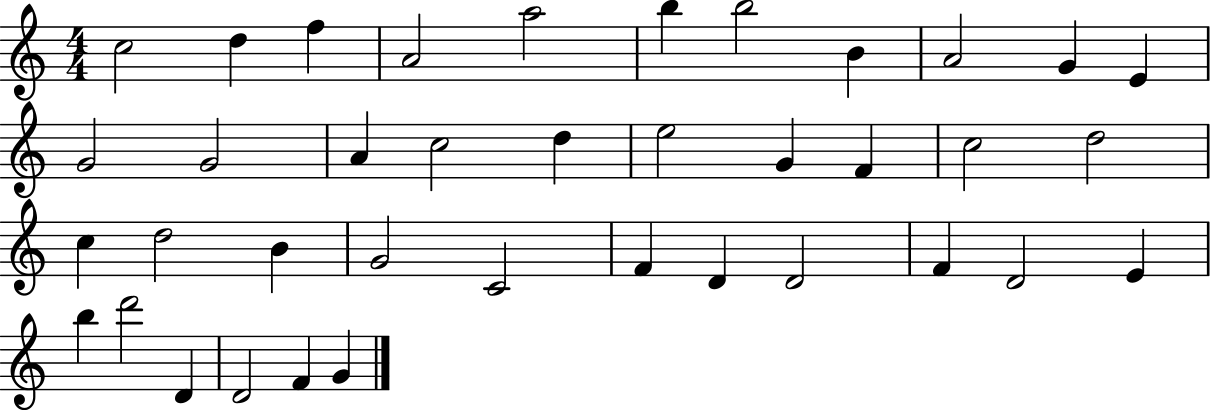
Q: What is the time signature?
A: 4/4